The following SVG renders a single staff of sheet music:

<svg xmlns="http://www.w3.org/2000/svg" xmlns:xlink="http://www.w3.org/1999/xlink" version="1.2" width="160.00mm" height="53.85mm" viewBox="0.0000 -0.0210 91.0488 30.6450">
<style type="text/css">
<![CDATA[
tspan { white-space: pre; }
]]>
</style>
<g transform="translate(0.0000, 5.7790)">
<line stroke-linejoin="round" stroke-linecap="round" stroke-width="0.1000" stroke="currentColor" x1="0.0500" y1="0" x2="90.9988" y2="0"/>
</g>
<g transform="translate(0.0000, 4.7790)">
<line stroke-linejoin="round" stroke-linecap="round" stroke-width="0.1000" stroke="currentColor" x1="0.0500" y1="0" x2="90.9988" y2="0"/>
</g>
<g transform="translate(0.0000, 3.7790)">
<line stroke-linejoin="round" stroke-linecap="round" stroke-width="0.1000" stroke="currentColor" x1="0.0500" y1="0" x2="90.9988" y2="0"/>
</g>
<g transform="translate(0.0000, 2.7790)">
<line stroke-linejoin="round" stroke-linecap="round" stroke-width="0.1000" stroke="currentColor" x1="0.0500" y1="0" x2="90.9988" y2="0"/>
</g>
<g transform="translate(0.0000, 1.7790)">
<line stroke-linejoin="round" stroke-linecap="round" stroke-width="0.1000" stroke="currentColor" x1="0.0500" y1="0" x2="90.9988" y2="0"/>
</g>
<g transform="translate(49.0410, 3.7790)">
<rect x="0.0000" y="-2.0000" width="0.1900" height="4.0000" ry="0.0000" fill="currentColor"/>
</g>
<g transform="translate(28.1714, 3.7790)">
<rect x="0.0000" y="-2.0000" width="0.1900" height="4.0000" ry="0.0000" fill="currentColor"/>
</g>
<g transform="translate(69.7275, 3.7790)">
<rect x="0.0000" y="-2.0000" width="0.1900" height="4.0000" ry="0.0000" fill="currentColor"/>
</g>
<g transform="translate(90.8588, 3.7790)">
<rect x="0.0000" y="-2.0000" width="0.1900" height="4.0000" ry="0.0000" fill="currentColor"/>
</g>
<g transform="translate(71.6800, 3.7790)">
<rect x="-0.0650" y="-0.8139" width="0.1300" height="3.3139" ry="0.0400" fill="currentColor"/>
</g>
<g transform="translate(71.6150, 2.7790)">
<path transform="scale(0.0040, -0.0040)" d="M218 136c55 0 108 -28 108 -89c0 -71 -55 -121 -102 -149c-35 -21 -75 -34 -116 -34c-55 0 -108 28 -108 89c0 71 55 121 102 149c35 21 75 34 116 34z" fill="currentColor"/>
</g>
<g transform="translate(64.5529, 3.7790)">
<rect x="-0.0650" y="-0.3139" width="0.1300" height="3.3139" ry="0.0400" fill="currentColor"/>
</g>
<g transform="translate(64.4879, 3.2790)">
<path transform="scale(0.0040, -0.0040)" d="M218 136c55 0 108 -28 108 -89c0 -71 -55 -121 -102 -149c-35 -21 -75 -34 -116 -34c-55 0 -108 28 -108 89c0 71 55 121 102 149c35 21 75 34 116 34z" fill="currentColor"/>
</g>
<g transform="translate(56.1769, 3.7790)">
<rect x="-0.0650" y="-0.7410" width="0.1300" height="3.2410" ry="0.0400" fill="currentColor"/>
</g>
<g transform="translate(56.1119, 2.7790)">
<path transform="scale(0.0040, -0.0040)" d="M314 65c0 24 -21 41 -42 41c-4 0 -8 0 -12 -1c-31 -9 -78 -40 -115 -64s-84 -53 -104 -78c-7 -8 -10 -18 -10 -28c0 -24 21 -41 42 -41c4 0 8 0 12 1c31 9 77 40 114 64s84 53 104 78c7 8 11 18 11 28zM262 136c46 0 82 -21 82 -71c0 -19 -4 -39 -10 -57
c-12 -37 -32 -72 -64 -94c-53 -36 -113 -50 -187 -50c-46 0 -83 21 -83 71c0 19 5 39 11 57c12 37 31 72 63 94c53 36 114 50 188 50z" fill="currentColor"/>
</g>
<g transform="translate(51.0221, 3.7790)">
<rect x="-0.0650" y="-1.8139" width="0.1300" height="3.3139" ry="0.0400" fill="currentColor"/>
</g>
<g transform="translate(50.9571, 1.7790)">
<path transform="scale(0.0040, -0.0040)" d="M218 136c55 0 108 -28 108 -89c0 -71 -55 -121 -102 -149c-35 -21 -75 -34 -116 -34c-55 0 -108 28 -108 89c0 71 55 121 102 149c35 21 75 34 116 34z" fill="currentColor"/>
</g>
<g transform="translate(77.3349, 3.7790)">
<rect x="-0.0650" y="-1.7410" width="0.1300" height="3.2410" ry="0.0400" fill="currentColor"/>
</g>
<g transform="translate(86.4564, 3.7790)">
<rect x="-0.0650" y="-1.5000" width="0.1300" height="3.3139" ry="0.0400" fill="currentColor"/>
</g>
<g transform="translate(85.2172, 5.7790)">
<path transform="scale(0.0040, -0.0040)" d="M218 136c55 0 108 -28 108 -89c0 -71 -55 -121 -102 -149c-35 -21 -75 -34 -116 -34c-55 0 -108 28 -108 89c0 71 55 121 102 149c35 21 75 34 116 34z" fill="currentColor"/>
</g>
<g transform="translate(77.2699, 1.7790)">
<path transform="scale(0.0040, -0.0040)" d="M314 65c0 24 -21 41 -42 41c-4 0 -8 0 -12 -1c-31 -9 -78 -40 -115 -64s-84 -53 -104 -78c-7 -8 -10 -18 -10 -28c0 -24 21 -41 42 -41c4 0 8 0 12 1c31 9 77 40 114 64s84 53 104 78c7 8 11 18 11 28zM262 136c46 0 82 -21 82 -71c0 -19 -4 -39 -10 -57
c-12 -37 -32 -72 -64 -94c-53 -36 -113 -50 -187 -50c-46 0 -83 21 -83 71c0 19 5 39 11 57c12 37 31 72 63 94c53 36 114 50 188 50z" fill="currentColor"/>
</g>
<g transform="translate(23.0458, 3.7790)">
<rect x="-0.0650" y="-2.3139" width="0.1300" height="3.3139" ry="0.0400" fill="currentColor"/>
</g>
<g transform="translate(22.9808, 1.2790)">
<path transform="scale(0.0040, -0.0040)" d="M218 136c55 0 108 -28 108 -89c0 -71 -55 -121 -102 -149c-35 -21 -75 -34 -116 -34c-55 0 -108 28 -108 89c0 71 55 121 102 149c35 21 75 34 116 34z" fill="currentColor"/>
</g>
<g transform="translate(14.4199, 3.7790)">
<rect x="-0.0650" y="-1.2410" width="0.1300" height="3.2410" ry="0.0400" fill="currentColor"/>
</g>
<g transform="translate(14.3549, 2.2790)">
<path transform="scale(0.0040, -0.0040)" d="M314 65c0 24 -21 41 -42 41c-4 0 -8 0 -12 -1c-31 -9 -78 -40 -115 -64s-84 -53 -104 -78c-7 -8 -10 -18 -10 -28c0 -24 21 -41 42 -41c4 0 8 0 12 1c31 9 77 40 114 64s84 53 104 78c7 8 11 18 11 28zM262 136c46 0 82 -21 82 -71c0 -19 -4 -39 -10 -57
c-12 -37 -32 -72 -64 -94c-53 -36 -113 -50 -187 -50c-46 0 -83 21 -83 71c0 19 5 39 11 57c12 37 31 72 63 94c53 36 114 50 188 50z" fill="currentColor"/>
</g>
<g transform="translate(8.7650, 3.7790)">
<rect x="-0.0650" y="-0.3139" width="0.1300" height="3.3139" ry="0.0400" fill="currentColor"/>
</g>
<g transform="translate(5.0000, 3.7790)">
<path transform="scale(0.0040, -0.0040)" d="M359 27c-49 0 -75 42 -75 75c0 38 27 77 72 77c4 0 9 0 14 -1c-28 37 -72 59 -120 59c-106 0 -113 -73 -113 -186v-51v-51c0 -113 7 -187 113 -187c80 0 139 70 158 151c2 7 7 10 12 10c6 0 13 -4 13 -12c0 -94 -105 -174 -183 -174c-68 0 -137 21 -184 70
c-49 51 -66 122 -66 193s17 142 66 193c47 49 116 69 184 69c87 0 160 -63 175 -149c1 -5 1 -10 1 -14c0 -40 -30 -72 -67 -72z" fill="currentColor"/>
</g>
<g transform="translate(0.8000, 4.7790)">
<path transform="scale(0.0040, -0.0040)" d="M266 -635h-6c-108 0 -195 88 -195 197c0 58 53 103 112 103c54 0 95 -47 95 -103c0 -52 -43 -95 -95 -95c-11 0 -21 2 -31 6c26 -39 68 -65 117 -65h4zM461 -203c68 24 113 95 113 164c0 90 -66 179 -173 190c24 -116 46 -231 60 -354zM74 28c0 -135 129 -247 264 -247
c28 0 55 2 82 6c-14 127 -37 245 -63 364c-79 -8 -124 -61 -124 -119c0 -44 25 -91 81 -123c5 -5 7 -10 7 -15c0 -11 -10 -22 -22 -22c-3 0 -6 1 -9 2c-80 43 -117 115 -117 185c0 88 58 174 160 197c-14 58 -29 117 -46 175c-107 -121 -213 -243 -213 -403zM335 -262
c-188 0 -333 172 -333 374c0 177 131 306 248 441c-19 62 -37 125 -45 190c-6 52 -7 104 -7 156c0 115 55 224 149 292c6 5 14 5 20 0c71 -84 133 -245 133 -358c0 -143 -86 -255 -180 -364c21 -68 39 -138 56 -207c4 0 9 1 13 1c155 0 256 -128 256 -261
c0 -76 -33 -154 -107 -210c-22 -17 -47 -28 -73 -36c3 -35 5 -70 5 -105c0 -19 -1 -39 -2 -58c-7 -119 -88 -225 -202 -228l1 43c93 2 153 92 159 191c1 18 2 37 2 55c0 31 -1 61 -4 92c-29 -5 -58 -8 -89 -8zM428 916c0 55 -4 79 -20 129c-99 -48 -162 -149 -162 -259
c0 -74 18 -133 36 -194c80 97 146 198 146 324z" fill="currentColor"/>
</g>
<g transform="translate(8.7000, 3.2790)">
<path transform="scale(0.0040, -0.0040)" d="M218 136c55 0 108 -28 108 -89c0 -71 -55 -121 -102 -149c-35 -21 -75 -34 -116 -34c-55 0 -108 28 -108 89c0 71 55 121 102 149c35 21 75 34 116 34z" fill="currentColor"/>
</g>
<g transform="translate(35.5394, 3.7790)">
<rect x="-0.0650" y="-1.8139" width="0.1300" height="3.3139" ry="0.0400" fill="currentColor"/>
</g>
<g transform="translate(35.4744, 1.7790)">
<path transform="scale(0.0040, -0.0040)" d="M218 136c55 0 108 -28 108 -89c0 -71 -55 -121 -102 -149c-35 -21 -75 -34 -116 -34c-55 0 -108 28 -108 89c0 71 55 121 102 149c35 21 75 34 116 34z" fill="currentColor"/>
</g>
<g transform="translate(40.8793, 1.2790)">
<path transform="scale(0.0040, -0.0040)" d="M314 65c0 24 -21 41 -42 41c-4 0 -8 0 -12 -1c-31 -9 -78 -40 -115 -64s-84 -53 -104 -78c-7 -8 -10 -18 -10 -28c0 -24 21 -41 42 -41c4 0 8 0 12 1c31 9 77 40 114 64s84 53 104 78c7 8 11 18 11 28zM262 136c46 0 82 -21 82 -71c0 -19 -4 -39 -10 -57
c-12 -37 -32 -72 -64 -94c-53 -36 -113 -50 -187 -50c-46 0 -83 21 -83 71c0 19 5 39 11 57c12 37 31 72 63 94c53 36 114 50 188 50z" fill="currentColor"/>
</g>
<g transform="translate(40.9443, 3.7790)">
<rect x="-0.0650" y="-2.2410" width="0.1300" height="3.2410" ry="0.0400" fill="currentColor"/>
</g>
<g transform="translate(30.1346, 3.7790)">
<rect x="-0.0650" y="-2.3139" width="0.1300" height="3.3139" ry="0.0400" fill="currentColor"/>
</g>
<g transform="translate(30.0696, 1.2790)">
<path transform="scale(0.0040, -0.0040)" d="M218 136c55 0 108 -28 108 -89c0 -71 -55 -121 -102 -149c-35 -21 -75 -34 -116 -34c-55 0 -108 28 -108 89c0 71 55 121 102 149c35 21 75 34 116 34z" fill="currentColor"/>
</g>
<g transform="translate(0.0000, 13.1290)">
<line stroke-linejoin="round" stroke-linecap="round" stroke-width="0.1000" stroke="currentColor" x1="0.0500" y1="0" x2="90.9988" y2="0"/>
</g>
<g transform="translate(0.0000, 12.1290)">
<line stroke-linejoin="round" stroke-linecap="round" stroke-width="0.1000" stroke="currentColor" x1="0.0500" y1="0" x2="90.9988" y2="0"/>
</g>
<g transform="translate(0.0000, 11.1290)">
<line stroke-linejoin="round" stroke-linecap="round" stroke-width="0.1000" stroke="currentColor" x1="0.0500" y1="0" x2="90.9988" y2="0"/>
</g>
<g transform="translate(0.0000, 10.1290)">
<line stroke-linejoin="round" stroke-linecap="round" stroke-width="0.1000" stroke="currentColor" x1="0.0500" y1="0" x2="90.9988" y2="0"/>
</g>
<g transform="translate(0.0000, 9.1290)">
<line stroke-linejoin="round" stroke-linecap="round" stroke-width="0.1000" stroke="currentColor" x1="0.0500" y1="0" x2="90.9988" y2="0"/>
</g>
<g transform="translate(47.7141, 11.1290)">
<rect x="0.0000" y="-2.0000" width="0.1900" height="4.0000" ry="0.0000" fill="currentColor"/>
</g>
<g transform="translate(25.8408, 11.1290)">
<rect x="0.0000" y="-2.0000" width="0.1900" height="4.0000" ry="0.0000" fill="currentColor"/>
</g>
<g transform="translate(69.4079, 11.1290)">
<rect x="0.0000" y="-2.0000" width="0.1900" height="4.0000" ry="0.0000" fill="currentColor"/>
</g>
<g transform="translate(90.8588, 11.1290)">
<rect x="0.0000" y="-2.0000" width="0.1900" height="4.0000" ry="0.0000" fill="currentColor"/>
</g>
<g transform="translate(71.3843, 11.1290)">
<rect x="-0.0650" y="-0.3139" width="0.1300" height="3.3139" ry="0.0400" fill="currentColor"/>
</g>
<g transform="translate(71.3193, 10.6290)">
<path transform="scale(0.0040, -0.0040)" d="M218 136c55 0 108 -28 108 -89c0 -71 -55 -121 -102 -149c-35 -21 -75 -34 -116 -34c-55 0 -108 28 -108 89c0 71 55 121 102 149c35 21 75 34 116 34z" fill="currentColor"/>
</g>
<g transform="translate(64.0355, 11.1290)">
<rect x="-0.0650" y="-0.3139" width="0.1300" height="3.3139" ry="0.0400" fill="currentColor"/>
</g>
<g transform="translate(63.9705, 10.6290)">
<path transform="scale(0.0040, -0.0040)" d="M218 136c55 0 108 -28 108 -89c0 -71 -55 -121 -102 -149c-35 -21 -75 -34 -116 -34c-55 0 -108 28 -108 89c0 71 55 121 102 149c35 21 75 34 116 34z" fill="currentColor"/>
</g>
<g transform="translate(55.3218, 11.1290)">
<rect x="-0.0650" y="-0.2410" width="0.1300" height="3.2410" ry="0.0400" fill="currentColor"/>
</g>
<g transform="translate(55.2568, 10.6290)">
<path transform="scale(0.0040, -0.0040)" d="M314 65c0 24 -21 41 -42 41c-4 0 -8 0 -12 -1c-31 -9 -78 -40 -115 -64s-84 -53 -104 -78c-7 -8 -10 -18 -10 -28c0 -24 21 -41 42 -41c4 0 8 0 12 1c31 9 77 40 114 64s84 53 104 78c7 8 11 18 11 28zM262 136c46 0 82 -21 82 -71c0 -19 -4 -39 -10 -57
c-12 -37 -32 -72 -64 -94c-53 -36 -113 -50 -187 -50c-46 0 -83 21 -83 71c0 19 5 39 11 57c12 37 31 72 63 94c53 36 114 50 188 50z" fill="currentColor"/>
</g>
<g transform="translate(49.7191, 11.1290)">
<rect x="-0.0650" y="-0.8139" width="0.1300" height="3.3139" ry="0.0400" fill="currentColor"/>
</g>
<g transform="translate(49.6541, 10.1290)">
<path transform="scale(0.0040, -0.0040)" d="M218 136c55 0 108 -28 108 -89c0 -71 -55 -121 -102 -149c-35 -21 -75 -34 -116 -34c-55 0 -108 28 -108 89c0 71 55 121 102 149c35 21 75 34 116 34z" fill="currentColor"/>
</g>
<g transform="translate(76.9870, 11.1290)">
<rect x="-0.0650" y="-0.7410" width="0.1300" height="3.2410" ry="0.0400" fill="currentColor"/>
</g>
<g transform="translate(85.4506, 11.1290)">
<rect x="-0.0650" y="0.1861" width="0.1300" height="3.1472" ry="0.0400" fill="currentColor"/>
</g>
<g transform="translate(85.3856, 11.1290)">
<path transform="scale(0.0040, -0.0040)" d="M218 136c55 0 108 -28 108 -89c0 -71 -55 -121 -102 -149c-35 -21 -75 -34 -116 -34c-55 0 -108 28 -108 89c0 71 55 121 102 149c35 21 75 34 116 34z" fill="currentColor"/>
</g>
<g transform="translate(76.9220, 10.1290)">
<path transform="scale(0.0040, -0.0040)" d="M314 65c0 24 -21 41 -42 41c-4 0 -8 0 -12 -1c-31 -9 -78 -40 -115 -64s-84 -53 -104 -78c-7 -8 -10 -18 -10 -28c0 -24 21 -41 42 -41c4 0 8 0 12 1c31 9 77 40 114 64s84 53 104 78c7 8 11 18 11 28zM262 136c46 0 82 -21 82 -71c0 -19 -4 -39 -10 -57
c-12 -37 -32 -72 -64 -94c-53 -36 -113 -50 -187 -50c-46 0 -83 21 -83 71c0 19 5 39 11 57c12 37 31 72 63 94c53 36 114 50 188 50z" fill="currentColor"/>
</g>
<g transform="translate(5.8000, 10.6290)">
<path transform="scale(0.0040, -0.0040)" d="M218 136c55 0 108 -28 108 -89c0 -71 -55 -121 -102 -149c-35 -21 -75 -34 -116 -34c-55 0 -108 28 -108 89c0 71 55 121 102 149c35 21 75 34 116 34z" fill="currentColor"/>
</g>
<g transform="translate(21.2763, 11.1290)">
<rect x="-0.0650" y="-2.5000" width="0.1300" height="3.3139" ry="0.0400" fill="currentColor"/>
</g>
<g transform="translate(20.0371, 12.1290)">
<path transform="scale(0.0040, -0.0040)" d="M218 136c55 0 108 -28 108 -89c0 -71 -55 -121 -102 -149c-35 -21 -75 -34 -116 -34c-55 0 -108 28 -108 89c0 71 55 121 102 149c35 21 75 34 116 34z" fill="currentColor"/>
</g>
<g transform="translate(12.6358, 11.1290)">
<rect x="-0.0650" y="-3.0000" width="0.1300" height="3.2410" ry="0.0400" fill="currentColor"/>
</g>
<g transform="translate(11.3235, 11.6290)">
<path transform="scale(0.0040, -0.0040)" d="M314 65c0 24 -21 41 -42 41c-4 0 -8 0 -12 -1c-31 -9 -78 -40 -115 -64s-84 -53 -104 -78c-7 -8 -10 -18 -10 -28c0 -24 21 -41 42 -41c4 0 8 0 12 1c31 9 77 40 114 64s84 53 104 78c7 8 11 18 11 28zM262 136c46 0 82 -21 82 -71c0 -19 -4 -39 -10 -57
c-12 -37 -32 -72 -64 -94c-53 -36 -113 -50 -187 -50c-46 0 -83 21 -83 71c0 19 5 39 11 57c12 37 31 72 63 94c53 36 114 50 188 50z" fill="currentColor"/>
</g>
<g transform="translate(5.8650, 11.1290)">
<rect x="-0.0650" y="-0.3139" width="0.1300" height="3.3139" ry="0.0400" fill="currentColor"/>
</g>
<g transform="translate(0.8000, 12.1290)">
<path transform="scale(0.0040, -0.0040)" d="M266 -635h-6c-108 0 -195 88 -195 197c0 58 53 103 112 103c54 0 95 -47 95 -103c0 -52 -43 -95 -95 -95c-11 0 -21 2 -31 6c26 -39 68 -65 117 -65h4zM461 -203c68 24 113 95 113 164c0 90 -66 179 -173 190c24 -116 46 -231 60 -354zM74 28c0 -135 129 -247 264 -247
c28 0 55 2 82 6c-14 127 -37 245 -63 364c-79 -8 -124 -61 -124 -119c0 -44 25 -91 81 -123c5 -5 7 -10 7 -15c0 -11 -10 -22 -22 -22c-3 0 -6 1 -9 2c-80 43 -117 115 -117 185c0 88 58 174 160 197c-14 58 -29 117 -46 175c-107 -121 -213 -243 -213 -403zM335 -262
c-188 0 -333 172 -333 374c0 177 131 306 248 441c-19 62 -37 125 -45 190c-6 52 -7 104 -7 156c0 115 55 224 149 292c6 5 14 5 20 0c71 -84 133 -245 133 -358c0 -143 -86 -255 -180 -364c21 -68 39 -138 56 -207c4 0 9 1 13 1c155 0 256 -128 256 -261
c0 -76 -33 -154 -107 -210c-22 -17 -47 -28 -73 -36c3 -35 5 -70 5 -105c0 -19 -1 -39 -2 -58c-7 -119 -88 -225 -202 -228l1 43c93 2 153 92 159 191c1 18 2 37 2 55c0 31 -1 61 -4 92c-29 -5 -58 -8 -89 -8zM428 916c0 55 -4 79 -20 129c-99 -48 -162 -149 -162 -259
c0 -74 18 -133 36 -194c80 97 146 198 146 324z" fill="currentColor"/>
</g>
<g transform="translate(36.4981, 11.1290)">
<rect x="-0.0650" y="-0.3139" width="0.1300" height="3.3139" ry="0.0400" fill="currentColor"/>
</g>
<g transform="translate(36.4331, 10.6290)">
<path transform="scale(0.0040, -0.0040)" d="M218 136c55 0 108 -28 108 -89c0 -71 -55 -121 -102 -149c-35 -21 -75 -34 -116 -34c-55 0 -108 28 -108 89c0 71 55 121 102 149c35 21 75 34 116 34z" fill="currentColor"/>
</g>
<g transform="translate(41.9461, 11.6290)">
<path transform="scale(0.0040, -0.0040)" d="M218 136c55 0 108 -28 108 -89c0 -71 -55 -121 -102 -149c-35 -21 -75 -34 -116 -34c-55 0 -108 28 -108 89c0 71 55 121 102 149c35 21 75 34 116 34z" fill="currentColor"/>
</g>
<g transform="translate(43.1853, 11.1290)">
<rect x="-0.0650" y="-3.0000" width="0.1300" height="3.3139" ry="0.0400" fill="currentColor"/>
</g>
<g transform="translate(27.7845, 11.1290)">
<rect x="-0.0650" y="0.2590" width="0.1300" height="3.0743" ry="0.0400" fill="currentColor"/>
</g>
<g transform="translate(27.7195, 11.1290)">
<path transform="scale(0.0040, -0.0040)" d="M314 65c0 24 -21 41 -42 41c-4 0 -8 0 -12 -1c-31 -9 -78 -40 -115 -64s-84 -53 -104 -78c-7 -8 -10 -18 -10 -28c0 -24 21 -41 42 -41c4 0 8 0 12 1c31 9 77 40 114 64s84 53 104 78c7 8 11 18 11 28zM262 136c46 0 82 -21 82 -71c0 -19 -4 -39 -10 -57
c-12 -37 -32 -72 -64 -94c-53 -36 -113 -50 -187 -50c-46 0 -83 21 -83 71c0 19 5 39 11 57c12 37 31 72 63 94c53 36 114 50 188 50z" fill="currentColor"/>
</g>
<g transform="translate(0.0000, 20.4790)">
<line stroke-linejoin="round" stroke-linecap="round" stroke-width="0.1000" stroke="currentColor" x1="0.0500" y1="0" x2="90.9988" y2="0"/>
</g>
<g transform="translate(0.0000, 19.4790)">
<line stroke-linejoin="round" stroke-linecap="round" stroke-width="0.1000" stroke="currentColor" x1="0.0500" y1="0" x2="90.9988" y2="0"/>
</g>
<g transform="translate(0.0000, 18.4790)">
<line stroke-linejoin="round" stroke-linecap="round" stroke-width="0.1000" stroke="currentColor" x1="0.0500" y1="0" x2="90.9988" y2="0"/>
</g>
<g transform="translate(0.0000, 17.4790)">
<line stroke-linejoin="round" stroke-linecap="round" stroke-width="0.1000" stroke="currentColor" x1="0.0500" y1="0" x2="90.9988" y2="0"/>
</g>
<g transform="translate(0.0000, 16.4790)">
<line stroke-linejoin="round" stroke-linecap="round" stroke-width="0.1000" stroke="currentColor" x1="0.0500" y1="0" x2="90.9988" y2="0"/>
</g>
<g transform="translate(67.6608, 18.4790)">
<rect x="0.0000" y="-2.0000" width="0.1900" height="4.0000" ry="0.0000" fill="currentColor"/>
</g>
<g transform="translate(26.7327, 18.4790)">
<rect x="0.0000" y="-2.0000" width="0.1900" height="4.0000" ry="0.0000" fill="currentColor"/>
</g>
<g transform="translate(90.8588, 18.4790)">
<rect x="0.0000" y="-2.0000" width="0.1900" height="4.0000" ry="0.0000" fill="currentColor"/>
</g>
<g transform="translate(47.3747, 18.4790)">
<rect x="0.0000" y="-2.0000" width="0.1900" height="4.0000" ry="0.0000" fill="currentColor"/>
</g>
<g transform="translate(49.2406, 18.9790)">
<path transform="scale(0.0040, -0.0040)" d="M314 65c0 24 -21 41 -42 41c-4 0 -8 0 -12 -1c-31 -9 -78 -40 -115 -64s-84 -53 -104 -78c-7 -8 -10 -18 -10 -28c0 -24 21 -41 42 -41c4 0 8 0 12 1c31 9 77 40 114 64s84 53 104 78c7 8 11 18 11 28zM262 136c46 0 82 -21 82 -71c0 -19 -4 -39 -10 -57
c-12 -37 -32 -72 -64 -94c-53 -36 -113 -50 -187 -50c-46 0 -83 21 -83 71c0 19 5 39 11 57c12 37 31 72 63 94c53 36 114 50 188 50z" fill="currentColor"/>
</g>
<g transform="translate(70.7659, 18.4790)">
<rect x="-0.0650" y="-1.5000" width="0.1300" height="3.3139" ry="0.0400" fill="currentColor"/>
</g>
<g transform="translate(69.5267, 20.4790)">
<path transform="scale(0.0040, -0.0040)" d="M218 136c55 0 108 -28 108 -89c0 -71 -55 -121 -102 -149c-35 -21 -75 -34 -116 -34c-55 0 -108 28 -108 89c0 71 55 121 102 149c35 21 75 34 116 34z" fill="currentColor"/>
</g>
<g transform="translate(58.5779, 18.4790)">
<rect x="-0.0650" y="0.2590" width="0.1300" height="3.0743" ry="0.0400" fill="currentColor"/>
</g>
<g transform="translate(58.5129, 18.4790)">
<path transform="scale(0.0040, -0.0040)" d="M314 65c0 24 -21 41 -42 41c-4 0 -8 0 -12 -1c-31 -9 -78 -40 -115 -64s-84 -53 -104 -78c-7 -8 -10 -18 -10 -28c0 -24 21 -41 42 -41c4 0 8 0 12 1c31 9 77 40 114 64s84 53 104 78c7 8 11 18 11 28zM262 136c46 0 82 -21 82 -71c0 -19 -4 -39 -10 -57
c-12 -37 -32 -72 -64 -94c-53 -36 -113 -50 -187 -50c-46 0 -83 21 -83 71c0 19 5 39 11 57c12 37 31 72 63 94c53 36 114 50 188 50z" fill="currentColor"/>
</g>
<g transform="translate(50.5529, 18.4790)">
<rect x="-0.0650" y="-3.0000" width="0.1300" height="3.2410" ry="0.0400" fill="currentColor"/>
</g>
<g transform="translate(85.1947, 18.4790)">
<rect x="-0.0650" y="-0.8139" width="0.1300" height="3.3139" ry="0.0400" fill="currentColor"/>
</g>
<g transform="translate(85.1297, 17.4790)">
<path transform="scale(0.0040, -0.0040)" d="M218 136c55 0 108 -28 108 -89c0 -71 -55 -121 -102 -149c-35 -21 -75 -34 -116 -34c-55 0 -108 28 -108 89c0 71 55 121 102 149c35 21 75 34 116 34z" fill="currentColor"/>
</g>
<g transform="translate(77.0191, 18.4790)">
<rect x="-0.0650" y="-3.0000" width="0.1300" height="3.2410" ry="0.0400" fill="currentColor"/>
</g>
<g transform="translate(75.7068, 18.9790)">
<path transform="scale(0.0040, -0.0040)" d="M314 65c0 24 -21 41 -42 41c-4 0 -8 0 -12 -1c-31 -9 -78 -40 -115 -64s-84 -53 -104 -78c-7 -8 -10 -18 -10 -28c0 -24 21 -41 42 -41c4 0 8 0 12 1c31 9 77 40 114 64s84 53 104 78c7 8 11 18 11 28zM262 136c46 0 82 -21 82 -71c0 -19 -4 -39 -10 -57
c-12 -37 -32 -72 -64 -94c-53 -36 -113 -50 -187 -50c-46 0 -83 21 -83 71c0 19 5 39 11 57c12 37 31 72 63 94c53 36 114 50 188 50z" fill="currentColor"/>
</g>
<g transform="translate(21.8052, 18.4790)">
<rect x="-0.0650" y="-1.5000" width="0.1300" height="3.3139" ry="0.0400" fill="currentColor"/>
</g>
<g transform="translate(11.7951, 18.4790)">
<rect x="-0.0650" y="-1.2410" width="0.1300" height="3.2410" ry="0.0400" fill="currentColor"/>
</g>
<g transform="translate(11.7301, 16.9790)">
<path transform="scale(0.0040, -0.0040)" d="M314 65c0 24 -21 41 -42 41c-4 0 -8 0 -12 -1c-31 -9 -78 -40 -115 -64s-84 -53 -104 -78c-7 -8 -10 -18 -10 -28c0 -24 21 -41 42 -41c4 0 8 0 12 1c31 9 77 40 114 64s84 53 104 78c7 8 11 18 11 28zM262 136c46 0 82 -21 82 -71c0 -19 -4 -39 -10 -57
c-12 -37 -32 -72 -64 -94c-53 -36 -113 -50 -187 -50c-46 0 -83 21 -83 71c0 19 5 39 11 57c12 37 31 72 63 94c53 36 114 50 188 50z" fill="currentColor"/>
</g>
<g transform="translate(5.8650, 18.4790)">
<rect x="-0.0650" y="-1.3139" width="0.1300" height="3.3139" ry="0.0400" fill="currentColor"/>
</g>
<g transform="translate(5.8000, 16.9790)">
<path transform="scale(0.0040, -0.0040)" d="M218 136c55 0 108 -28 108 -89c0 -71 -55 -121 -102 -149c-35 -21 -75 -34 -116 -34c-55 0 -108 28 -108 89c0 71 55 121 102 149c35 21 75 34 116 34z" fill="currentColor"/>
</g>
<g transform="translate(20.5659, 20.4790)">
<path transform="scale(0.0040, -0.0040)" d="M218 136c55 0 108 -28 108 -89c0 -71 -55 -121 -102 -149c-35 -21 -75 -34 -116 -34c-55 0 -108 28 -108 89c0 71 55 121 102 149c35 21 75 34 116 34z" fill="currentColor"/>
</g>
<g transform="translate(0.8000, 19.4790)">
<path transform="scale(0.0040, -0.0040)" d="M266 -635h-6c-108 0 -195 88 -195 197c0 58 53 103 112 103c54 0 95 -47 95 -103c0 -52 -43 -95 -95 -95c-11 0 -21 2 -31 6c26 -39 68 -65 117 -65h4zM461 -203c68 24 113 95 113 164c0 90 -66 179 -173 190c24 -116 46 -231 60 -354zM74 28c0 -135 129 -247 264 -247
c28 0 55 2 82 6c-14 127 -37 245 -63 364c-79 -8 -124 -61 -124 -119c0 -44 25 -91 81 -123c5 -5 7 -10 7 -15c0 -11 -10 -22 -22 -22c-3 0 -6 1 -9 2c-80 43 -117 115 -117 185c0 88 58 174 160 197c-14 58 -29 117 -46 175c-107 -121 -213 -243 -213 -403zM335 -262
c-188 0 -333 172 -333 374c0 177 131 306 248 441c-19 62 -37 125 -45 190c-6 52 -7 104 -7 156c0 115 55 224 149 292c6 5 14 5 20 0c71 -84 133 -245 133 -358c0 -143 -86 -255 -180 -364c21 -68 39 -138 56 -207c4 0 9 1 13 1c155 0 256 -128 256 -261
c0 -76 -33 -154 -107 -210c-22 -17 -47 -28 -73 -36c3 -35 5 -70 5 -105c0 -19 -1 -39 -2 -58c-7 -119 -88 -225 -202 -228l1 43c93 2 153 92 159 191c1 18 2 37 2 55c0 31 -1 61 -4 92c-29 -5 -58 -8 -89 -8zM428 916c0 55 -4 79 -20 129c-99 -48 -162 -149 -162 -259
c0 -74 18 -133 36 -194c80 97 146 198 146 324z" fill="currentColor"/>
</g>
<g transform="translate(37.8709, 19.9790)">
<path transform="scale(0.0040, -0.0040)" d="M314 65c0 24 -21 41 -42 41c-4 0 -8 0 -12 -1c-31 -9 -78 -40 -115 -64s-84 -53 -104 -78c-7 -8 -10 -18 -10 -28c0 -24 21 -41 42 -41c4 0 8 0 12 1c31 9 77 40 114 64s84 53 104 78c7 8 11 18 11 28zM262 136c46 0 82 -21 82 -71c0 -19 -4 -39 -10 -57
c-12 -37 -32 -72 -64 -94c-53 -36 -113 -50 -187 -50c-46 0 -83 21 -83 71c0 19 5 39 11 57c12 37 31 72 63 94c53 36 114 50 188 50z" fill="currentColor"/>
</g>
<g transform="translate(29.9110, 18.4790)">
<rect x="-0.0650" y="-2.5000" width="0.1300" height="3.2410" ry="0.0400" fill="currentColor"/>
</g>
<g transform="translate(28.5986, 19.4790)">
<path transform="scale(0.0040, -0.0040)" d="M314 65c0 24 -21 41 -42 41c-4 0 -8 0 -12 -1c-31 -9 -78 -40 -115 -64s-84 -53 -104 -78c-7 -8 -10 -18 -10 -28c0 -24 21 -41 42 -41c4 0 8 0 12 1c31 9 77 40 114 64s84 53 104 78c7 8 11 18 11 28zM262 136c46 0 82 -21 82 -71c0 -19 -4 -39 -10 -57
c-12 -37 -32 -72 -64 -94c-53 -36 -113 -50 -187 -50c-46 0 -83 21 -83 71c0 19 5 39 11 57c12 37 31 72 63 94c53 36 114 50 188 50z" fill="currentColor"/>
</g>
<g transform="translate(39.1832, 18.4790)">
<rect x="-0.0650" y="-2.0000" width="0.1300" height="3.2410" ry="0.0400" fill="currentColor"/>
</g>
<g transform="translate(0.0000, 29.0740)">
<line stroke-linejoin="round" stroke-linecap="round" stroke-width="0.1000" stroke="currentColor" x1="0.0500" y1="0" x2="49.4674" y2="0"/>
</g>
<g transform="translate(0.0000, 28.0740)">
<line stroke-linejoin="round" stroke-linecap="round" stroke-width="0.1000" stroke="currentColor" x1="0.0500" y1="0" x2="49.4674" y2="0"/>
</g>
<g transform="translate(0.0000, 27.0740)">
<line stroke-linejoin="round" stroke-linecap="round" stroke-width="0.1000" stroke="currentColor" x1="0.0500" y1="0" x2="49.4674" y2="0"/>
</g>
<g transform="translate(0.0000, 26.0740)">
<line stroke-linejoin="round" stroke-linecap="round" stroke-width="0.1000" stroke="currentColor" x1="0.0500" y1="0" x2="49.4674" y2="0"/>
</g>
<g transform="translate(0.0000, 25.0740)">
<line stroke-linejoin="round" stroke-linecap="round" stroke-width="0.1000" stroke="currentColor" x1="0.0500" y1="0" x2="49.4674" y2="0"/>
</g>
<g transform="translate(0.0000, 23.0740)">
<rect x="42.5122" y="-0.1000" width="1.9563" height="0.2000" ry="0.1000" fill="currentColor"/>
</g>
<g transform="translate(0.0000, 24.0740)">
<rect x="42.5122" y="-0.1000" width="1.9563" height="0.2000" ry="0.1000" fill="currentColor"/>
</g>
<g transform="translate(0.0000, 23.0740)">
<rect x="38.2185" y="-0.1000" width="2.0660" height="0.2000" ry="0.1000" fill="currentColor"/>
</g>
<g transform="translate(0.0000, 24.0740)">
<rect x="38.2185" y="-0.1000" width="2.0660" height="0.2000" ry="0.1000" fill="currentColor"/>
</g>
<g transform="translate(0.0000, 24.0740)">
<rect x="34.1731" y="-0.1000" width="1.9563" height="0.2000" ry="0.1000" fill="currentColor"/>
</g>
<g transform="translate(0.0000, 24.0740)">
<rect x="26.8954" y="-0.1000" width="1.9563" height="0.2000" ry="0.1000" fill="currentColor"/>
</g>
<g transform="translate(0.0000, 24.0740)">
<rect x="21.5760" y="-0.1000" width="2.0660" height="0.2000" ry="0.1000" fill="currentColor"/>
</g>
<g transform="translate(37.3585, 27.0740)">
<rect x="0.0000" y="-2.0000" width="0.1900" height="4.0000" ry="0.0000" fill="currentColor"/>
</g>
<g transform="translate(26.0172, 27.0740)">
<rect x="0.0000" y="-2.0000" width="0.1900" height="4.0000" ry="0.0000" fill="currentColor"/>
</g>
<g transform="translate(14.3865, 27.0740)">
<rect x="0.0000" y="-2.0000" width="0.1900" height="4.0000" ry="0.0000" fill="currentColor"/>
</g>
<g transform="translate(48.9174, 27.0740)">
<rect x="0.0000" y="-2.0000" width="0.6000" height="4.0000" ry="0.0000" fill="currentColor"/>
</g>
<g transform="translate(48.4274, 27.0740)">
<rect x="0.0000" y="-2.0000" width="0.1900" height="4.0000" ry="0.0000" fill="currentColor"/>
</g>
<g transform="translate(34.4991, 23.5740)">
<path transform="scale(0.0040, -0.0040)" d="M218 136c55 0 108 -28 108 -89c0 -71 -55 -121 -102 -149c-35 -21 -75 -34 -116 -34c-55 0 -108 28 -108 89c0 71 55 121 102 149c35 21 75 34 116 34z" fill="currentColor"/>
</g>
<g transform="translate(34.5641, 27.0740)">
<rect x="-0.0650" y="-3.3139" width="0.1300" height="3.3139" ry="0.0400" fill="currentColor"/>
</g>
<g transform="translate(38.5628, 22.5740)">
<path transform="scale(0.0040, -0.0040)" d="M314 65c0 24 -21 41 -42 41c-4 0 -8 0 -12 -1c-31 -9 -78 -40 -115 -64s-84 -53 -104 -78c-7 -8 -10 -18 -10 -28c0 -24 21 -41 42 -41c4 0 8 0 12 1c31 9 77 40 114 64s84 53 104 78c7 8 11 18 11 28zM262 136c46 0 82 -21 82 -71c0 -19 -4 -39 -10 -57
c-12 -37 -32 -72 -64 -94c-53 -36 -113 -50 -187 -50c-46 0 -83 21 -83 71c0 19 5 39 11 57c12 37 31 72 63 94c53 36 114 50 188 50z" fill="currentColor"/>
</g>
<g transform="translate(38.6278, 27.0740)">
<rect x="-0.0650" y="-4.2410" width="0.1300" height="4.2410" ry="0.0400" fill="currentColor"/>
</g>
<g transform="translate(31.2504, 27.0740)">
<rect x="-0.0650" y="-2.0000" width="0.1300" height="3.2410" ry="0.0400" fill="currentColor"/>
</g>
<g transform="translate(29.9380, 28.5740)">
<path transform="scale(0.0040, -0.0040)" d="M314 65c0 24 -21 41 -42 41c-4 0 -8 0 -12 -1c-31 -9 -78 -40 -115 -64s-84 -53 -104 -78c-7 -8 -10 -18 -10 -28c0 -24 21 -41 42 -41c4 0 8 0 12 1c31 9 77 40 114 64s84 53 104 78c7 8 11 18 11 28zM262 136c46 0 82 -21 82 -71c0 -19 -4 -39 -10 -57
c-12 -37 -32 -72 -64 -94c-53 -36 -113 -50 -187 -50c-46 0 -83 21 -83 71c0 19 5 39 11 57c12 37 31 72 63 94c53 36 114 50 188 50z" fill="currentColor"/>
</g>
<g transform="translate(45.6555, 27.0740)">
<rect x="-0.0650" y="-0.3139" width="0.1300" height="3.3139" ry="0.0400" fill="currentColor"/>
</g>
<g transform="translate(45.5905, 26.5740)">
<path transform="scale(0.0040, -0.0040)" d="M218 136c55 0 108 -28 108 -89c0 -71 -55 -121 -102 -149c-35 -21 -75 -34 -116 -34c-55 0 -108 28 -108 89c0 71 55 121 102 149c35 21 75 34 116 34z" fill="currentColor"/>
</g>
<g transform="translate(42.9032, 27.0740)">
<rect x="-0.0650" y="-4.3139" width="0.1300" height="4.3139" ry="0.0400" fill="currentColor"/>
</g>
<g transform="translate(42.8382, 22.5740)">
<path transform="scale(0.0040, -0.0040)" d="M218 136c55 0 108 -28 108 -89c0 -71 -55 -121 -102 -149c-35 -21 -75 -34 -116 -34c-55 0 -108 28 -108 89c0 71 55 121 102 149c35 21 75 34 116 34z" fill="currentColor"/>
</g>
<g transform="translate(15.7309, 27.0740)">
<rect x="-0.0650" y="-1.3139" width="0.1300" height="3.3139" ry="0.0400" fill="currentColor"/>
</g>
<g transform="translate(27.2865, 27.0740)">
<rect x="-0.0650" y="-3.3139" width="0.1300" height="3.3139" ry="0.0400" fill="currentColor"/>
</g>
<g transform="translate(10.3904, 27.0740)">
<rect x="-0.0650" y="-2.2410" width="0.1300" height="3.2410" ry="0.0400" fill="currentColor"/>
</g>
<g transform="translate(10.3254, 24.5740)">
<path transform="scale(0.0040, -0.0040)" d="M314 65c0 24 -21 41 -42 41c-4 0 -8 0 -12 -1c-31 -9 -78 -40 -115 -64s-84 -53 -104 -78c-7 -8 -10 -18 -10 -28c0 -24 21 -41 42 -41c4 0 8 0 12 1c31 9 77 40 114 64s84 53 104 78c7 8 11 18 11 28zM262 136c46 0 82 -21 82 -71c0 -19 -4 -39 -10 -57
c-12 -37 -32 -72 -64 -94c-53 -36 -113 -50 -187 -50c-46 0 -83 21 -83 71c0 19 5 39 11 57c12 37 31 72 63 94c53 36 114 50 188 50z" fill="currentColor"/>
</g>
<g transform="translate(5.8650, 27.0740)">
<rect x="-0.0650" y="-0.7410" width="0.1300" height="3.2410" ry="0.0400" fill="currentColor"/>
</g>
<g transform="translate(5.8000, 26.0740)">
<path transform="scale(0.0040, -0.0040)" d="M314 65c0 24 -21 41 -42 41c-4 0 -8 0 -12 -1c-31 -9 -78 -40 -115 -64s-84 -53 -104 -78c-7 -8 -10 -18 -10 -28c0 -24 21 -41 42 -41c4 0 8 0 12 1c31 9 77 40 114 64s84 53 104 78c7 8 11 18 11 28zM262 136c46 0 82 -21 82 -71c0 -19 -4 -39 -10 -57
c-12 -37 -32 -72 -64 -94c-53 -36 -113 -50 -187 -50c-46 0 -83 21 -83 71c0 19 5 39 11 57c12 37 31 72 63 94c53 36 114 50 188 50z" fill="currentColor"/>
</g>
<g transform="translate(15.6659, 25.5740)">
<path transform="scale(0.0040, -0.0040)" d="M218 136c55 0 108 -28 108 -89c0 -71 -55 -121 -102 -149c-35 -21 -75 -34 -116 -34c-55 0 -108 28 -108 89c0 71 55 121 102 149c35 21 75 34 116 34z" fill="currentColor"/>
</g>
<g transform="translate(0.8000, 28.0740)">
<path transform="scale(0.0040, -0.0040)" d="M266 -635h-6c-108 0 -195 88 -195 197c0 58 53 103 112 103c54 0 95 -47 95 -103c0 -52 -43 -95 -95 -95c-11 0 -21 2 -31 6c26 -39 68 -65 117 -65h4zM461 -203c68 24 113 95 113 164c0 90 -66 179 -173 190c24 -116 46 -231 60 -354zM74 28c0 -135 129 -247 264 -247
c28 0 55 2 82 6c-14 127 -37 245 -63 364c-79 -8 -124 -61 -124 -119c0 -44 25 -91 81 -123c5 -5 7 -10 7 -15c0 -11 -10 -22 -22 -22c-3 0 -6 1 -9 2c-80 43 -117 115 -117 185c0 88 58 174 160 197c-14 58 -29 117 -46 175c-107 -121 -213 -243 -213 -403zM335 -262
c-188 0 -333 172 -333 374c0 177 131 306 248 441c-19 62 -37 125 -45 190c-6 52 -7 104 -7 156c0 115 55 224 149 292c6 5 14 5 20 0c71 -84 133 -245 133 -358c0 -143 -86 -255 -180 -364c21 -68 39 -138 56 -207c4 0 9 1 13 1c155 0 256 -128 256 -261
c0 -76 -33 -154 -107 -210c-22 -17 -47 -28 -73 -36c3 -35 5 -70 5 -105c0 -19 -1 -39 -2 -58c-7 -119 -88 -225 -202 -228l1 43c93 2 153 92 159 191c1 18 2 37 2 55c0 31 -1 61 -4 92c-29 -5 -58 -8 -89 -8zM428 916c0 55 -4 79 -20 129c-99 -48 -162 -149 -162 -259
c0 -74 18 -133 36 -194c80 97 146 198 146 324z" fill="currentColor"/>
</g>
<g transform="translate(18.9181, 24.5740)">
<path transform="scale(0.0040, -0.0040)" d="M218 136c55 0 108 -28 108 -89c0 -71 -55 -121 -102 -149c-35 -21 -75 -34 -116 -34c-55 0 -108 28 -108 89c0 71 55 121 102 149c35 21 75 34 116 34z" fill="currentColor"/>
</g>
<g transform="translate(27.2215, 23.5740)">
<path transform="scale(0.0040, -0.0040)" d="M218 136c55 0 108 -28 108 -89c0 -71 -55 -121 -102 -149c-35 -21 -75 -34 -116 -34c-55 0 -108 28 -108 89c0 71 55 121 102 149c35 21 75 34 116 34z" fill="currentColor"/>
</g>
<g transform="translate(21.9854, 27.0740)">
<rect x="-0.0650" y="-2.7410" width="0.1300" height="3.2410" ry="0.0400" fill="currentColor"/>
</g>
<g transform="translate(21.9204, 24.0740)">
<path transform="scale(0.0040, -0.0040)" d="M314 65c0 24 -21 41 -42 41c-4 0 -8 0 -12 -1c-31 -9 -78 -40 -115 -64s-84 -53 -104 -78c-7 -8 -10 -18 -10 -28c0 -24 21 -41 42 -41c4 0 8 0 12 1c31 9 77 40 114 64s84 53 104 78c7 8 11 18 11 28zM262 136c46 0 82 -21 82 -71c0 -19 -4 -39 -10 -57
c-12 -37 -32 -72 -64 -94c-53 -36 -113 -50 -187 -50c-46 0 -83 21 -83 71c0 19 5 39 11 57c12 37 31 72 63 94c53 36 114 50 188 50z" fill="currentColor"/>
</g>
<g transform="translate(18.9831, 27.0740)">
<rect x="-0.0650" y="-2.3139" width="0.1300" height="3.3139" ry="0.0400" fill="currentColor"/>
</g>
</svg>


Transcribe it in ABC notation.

X:1
T:
M:C
L:1/8
K:C
c2 e4 g2 | g2 f2 g4 | f2 d4 c2 | d2 f4 E2 |
c2 A4 G2 | B4 c2 A2 | d2 c4 c2 | c2 d4 B2 |
e2 e4 E2 | G4 F4 | A4 B4 | E2 A4 d2 |
d4 g4 | e2 g2 a4 | b2 F4 b2 | d'4 d'2 c2 |]